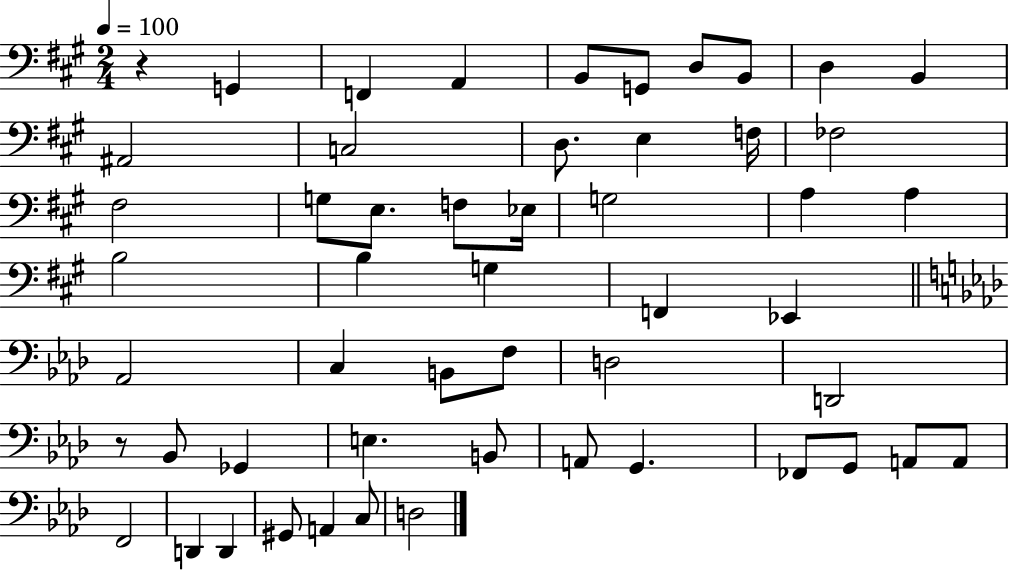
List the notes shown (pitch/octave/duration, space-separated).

R/q G2/q F2/q A2/q B2/e G2/e D3/e B2/e D3/q B2/q A#2/h C3/h D3/e. E3/q F3/s Fb3/h F#3/h G3/e E3/e. F3/e Eb3/s G3/h A3/q A3/q B3/h B3/q G3/q F2/q Eb2/q Ab2/h C3/q B2/e F3/e D3/h D2/h R/e Bb2/e Gb2/q E3/q. B2/e A2/e G2/q. Fb2/e G2/e A2/e A2/e F2/h D2/q D2/q G#2/e A2/q C3/e D3/h